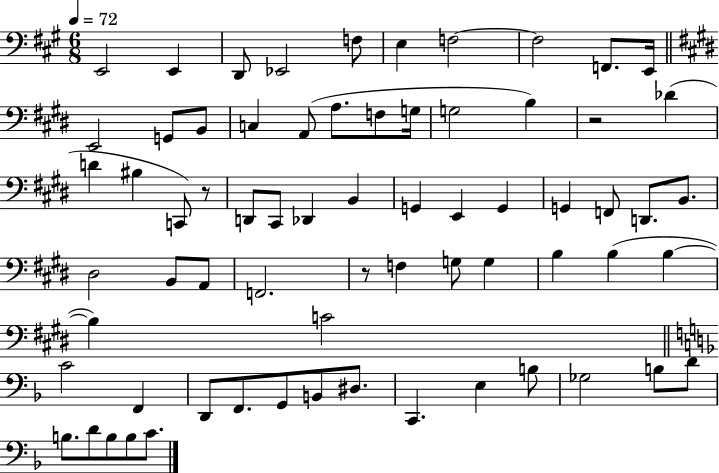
E2/h E2/q D2/e Eb2/h F3/e E3/q F3/h F3/h F2/e. E2/s E2/h G2/e B2/e C3/q A2/e A3/e. F3/e G3/s G3/h B3/q R/h Db4/q D4/q B#3/q C2/e R/e D2/e C#2/e Db2/q B2/q G2/q E2/q G2/q G2/q F2/e D2/e. B2/e. D#3/h B2/e A2/e F2/h. R/e F3/q G3/e G3/q B3/q B3/q B3/q B3/q C4/h C4/h F2/q D2/e F2/e. G2/e B2/e D#3/e. C2/q. E3/q B3/e Gb3/h B3/e D4/e B3/e. D4/e B3/e B3/e C4/e.